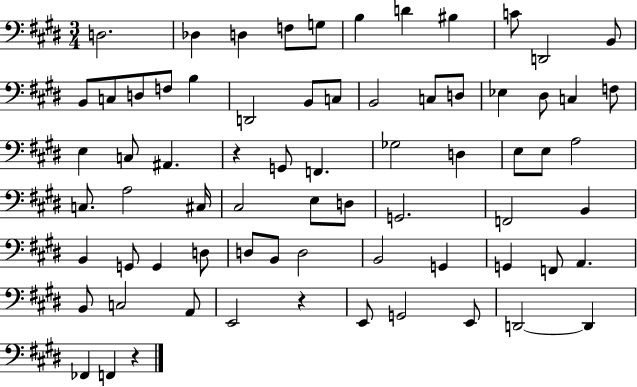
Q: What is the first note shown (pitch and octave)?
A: D3